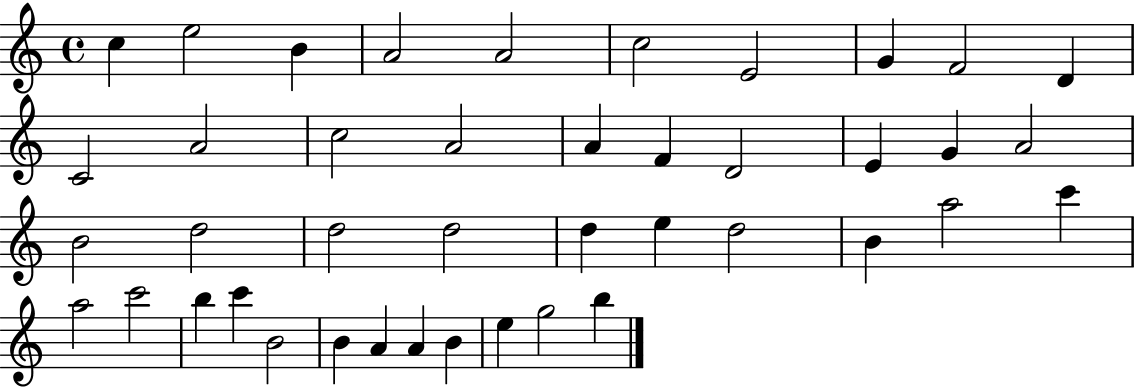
{
  \clef treble
  \time 4/4
  \defaultTimeSignature
  \key c \major
  c''4 e''2 b'4 | a'2 a'2 | c''2 e'2 | g'4 f'2 d'4 | \break c'2 a'2 | c''2 a'2 | a'4 f'4 d'2 | e'4 g'4 a'2 | \break b'2 d''2 | d''2 d''2 | d''4 e''4 d''2 | b'4 a''2 c'''4 | \break a''2 c'''2 | b''4 c'''4 b'2 | b'4 a'4 a'4 b'4 | e''4 g''2 b''4 | \break \bar "|."
}